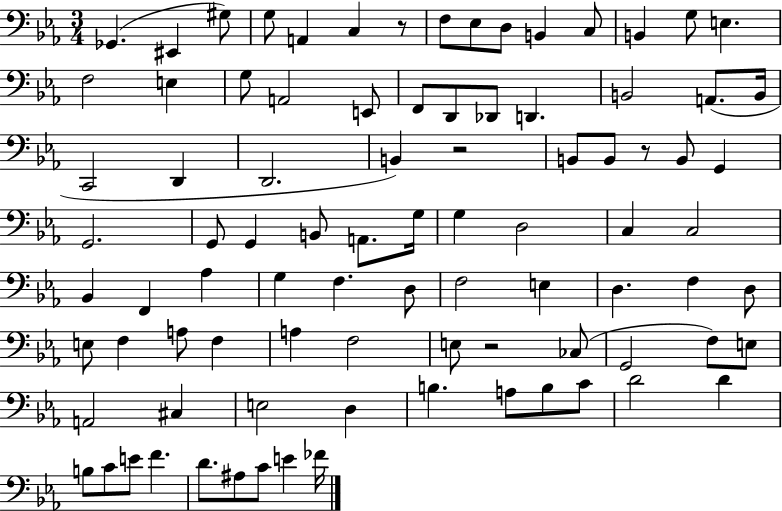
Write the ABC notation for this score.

X:1
T:
M:3/4
L:1/8
K:Eb clef=bass
(_G,,3 ^E,,2 ^G,) | G, =A,,2 C,2 z | F, E, D, =B,,2 C, | =B,,2 G, =E,3 |
F,4 =E,2 | G, =A,,4 =E,, | F,, D,, _D,, =D,,3 | =B,,4 (=A,,3/2 =B,,/2 |
C,,4 D,,2 | D,,6 | =B,,2) z4 | =B,, =B,, z =B,, G,,2 |
G,,6 | G,, G,,2 =B,, =A,,3/2 G,/2 | G,2 D,4 | C,2 C,4 |
B,,2 F,,2 A,2 | G,2 F,3 D, | F,4 =E,2 | D,3 F,2 D, |
=E, F,2 =A, F,2 | =A,2 F,4 | =E, z4 (_C, | G,,4 F,) =E, |
=A,,4 ^C,2 | =E,4 D,2 | =B,3 =A, =B, C | D4 D2 |
=B, C =E F3 | D3/2 ^A, C =E2 _F/2 |]